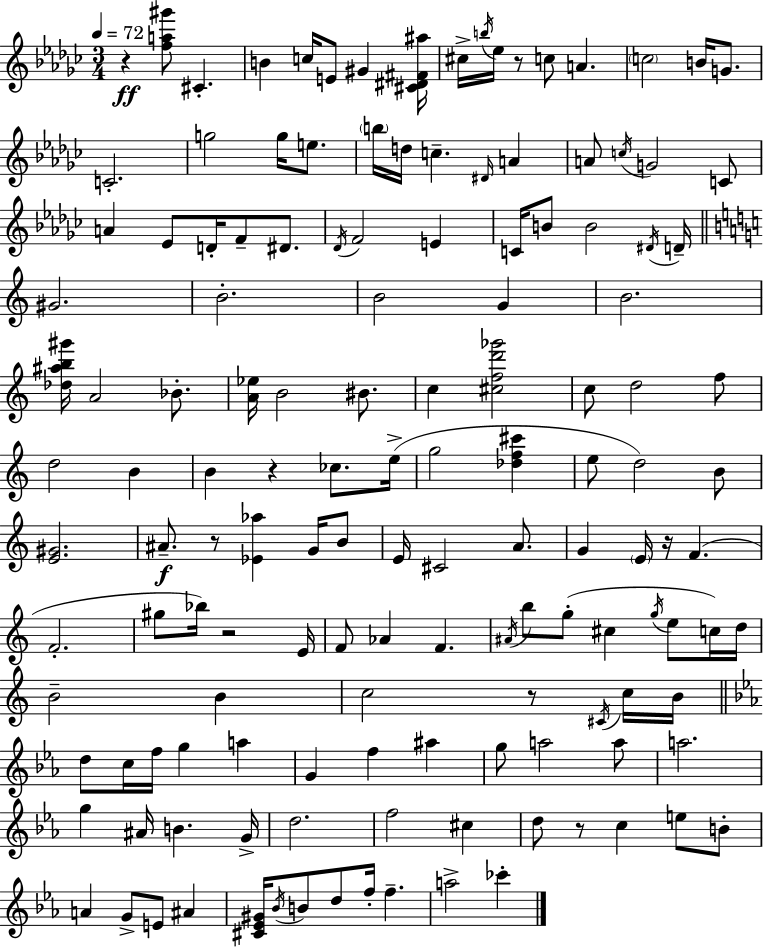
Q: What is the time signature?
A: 3/4